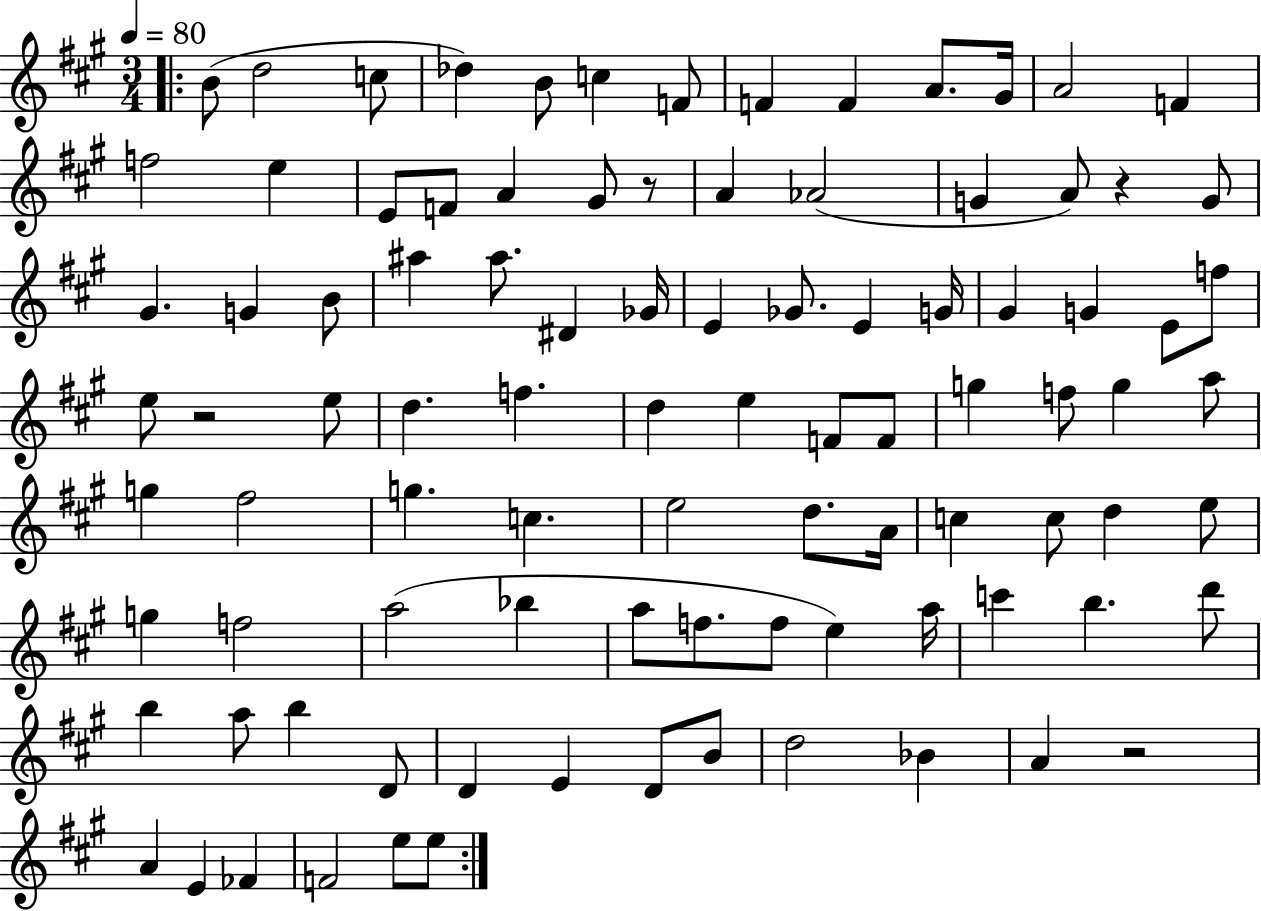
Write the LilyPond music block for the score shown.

{
  \clef treble
  \numericTimeSignature
  \time 3/4
  \key a \major
  \tempo 4 = 80
  \repeat volta 2 { \bar ".|:" b'8( d''2 c''8 | des''4) b'8 c''4 f'8 | f'4 f'4 a'8. gis'16 | a'2 f'4 | \break f''2 e''4 | e'8 f'8 a'4 gis'8 r8 | a'4 aes'2( | g'4 a'8) r4 g'8 | \break gis'4. g'4 b'8 | ais''4 ais''8. dis'4 ges'16 | e'4 ges'8. e'4 g'16 | gis'4 g'4 e'8 f''8 | \break e''8 r2 e''8 | d''4. f''4. | d''4 e''4 f'8 f'8 | g''4 f''8 g''4 a''8 | \break g''4 fis''2 | g''4. c''4. | e''2 d''8. a'16 | c''4 c''8 d''4 e''8 | \break g''4 f''2 | a''2( bes''4 | a''8 f''8. f''8 e''4) a''16 | c'''4 b''4. d'''8 | \break b''4 a''8 b''4 d'8 | d'4 e'4 d'8 b'8 | d''2 bes'4 | a'4 r2 | \break a'4 e'4 fes'4 | f'2 e''8 e''8 | }
}